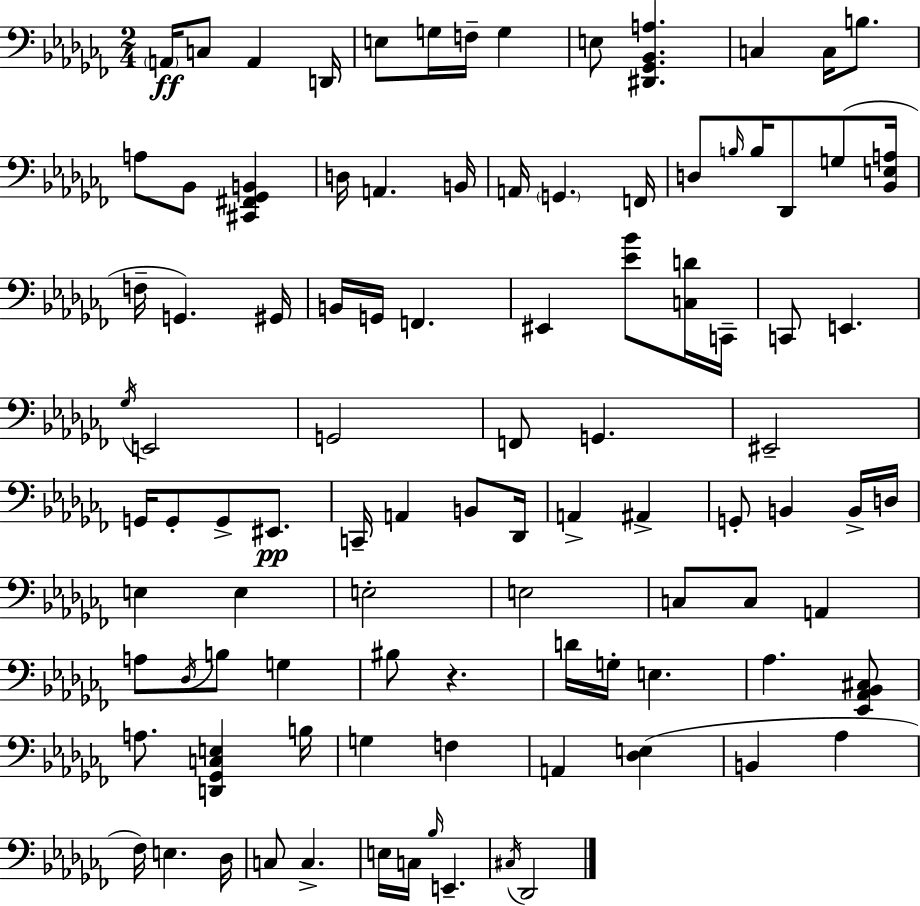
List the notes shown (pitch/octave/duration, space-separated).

A2/s C3/e A2/q D2/s E3/e G3/s F3/s G3/q E3/e [D#2,Gb2,Bb2,A3]/q. C3/q C3/s B3/e. A3/e Bb2/e [C#2,F#2,Gb2,B2]/q D3/s A2/q. B2/s A2/s G2/q. F2/s D3/e {B3/s} B3/s Db2/e G3/e [Bb2,E3,A3]/s F3/s G2/q. G#2/s B2/s G2/s F2/q. E#2/q [Eb4,Bb4]/e [C3,D4]/s C2/s C2/e E2/q. {Gb3/s} E2/h G2/h F2/e G2/q. E#2/h G2/s G2/e G2/e E#2/e. C2/s A2/q B2/e Db2/s A2/q A#2/q G2/e B2/q B2/s D3/s E3/q E3/q E3/h E3/h C3/e C3/e A2/q A3/e {Db3/s} B3/e G3/q B#3/e R/q. D4/s G3/s E3/q. Ab3/q. [Eb2,Ab2,Bb2,C#3]/e A3/e. [D2,Gb2,C3,E3]/q B3/s G3/q F3/q A2/q [Db3,E3]/q B2/q Ab3/q Fb3/s E3/q. Db3/s C3/e C3/q. E3/s C3/s {Bb3/s} E2/q. {C#3/s} Db2/h